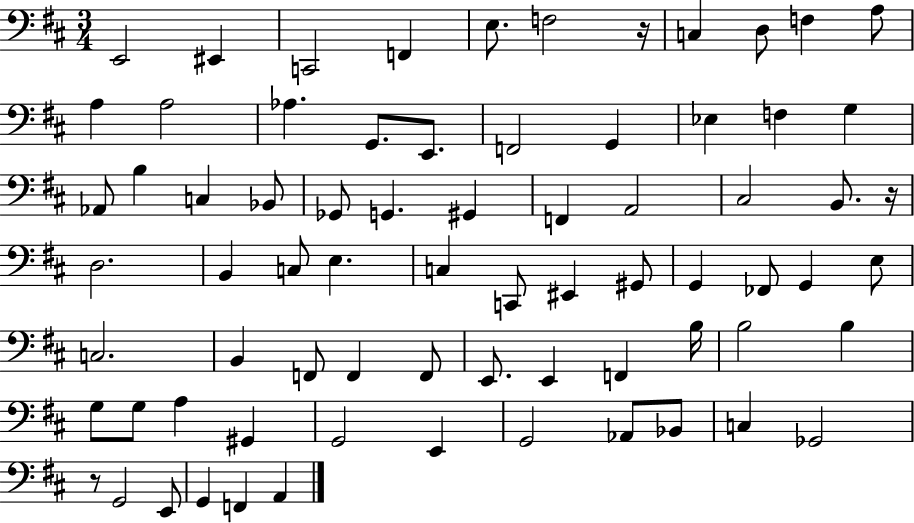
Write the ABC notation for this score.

X:1
T:
M:3/4
L:1/8
K:D clef=bass
E,,4 ^E,,2 | =C,,4 =F,,2 | E,3/2 =F,4 z/2 | =C,2 D, =F,2 A, |
A,2 A,4 | _A,3 G,,3/2 E,,3/2 | =F,,4 G,,2 | _E,2 =F,2 G,2 |
_A,, B,2 =C,2 _B,, | _G,, =G,,3 ^G,,2 | =F,,2 A,,4 | C,4 B,,3/2 z/2 |
D,6 | B,,2 =C, E,3 | =C,2 =C,, ^E,,2 ^G,, | G,,2 _F,, G,,2 E, |
=C,6 | B,,2 =F,, =F,,2 =F,, | E,,3/2 E,,2 =F,,2 B,/2 | B,4 B,2 |
G, G, A,2 ^G,,2 | G,,4 E,,2 | G,,4 _A,, _B,, | =C,2 _G,,4 |
z G,,4 E,, | G,,2 =F,,2 A,,2 |]